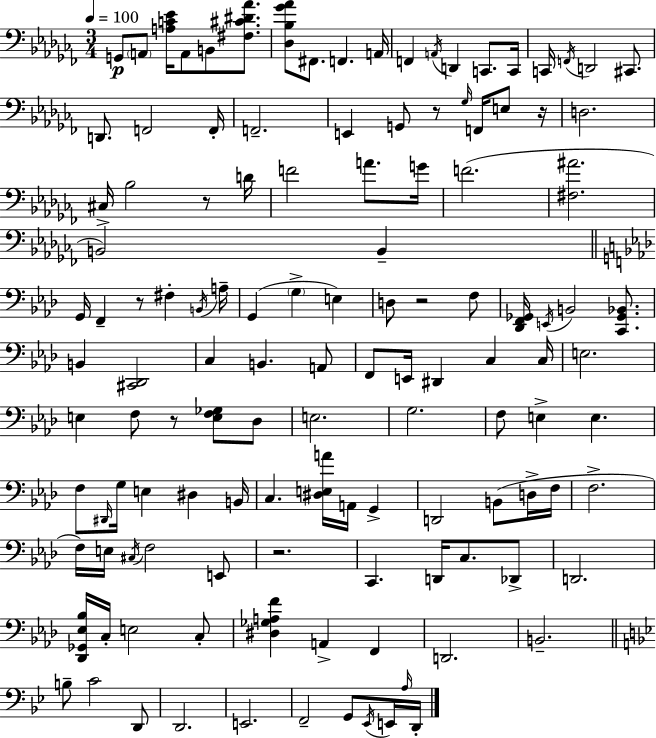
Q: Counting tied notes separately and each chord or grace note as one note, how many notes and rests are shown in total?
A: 125